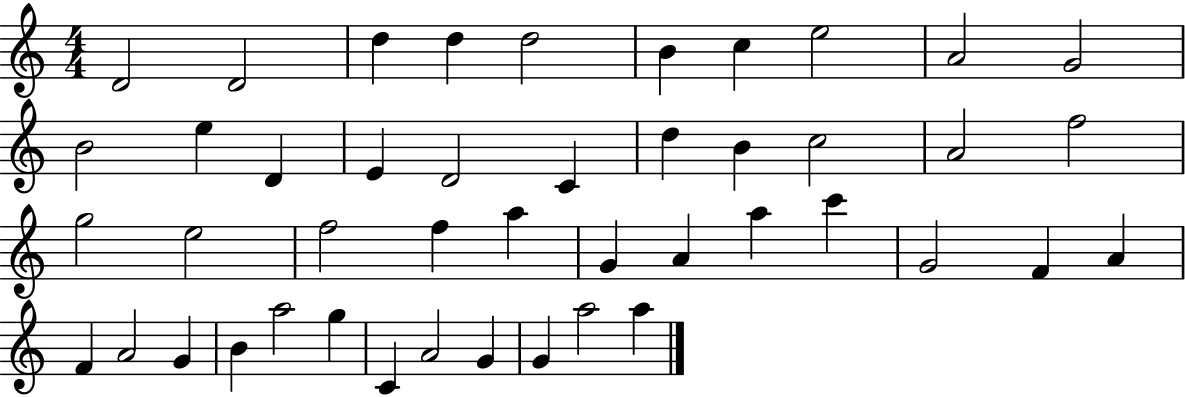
{
  \clef treble
  \numericTimeSignature
  \time 4/4
  \key c \major
  d'2 d'2 | d''4 d''4 d''2 | b'4 c''4 e''2 | a'2 g'2 | \break b'2 e''4 d'4 | e'4 d'2 c'4 | d''4 b'4 c''2 | a'2 f''2 | \break g''2 e''2 | f''2 f''4 a''4 | g'4 a'4 a''4 c'''4 | g'2 f'4 a'4 | \break f'4 a'2 g'4 | b'4 a''2 g''4 | c'4 a'2 g'4 | g'4 a''2 a''4 | \break \bar "|."
}